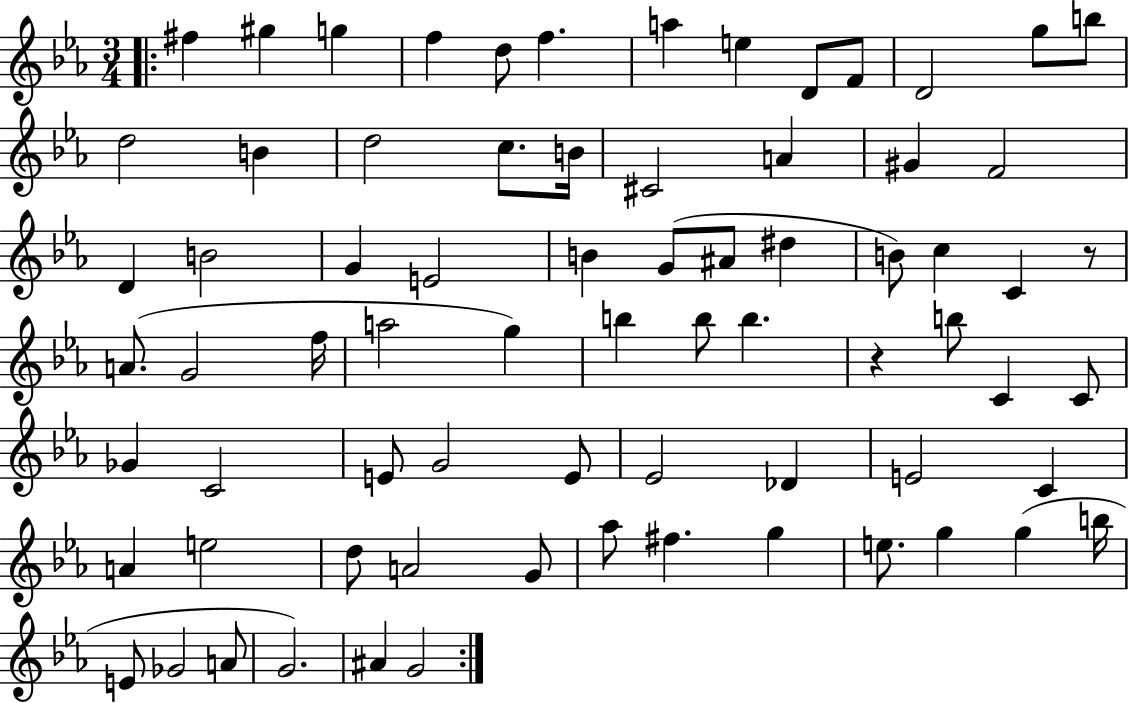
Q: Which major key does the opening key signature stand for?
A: Eb major